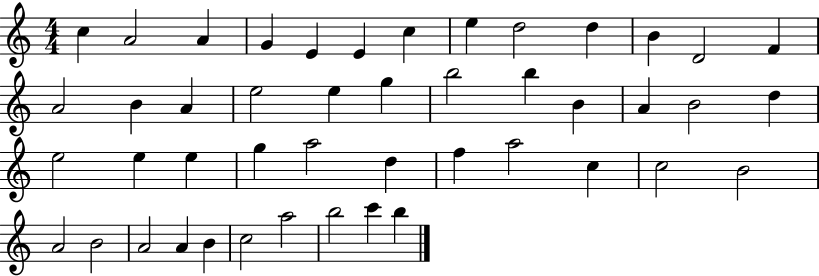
C5/q A4/h A4/q G4/q E4/q E4/q C5/q E5/q D5/h D5/q B4/q D4/h F4/q A4/h B4/q A4/q E5/h E5/q G5/q B5/h B5/q B4/q A4/q B4/h D5/q E5/h E5/q E5/q G5/q A5/h D5/q F5/q A5/h C5/q C5/h B4/h A4/h B4/h A4/h A4/q B4/q C5/h A5/h B5/h C6/q B5/q